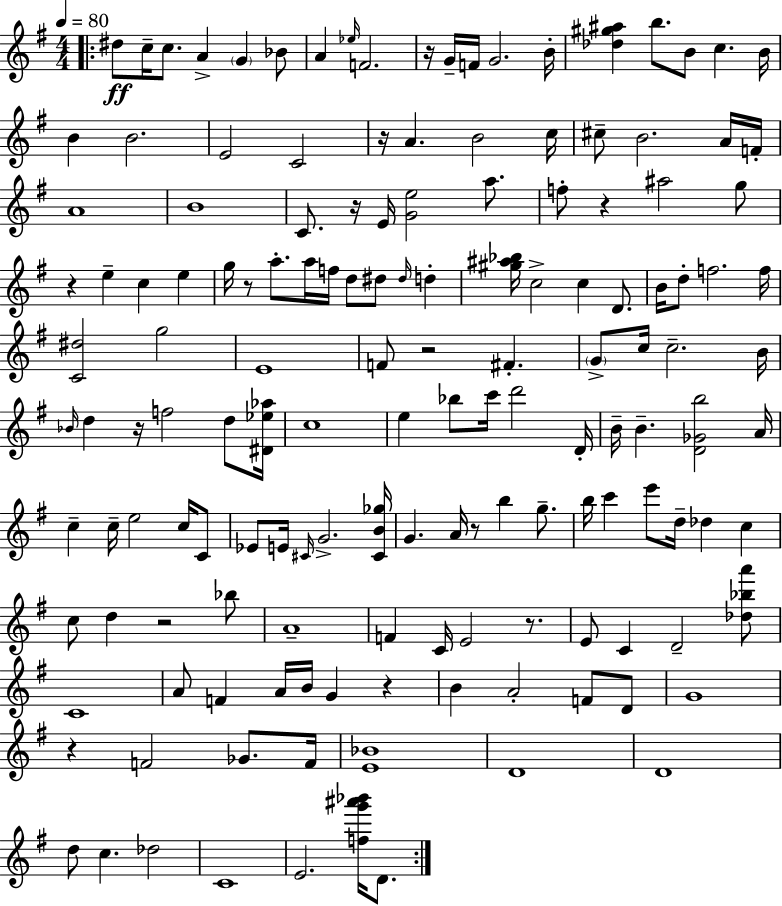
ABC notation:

X:1
T:
M:4/4
L:1/8
Q:1/4=80
K:G
|: !ff!^d !tenuto!c/2 c3/2 !accent!A2 G2 _B | A2 {_e/2} =F6 | z/2 !tenuto!G/2 =F/2 G6 .B/2 | [_d^g^a]2 b3/2 B c3 B/2 |
B2 B6 | E4 C4 | z/2 A3 B4 c/2 | !tenuto!^c B6 A/2 .=F/2 |
A8 | B8 | C3/2 z/2 E/2 [Ge]4 a3/2 | .=f z2 ^a4 g |
z2 !tenuto!e2 c2 e2 | g/2 z .a3/2 a/2 =f/2 d ^d {^d/2} .=d2 | [^g^a_b]/2 !accent!c4 c2 D3/2 | B/2 .d =f6 =f/2 |
[C^d]4 g4 | E8 | =F z4 .^F3 | !accent!G c/2 !tenuto!c6 B/2 |
{_B/2} d2 z/2 =f4 d [^D_e_a]/2 | c8 | e2 _b c'/2 d'4 .D/2 | !tenuto!B/2 !tenuto!B3 [D_Gb]4 A/2 |
!tenuto!c2 !tenuto!c/2 e4 c/2 C | _E =E/2 {^C/2} !accent!G6 [^CB_g]/2 | G3 A/2 z b2 !tenuto!g3/2 | b/2 c'2 e' !tenuto!d/2 _d2 c2 |
c d2 z4 _b | !tenuto!A8 | =F2 C/2 E4 z3/2 | E C2 !tenuto!D4 [_d_ba'] |
C8 | A =F2 A/2 B/2 G2 z2 | B2 .A4 =F D | G8 |
z2 =F4 _G3/2 =F/2 | [E_B]8 | D8 | D8 |
d c3 _d4 | C8 | E6 [=fg'^a'_b']/2 D3/2 :|